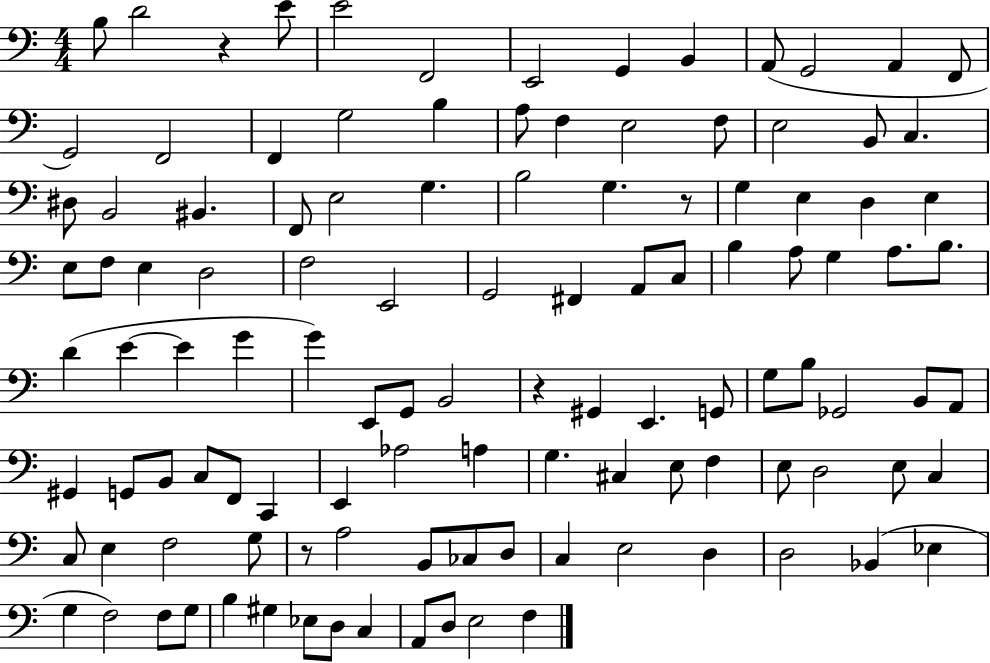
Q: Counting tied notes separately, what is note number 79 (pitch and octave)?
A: E3